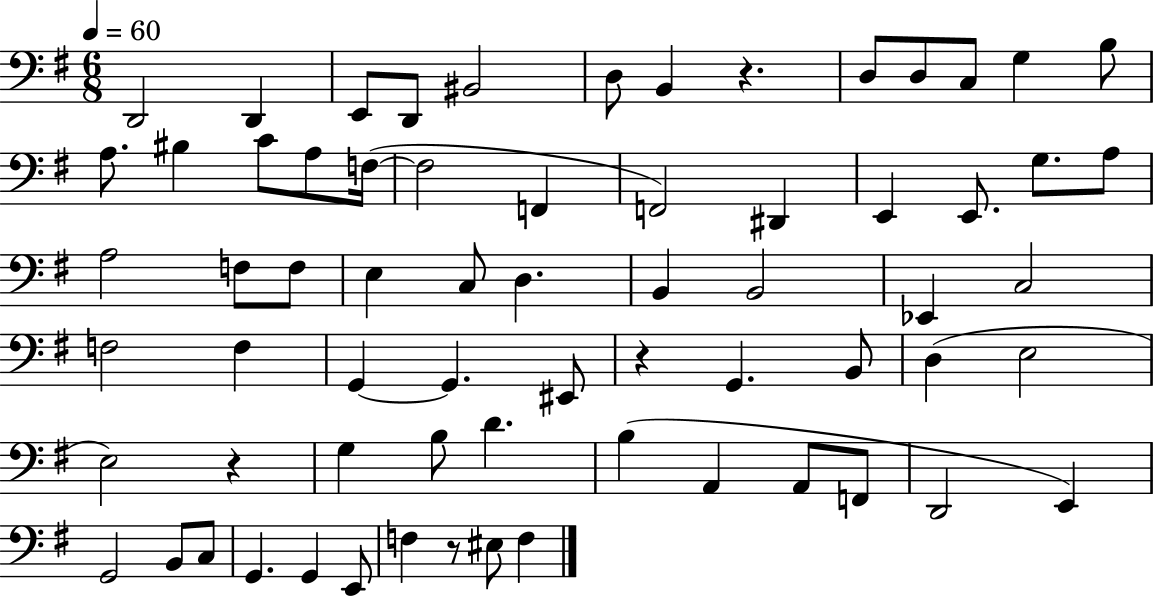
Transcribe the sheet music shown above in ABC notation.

X:1
T:
M:6/8
L:1/8
Q:1/4=60
K:G clef=bass
D,,4 D,,2 | E,, D,, ^B,,4 | D, B,,2 z3 | D, D, C, G,2 B, |
A,3/2 ^B,2 C A, (=F,/2- | =F,4 =F,,2 | =F,,4) ^D,,2 | E,,2 E,,3/2 G,3/2 A, |
A,4 =F, =F, | E,2 C, D,3 | B,,2 B,,4 | _E,,2 C,4 |
=F,4 =F,2 | G,,2- G,,3 ^E,, | z2 G,,3 B,, | (D,2 E,4 |
E,4) z2 | G,2 B, D3 | (B,2 A,,2 A,, =F,, | D,,4 E,,2) |
G,,4 B,, C, | G,,3 G,,2 E,, | =F,2 z ^E, =F,2 |]